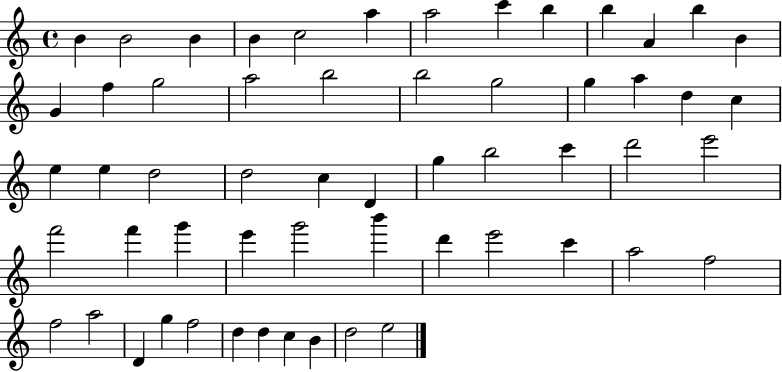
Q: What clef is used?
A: treble